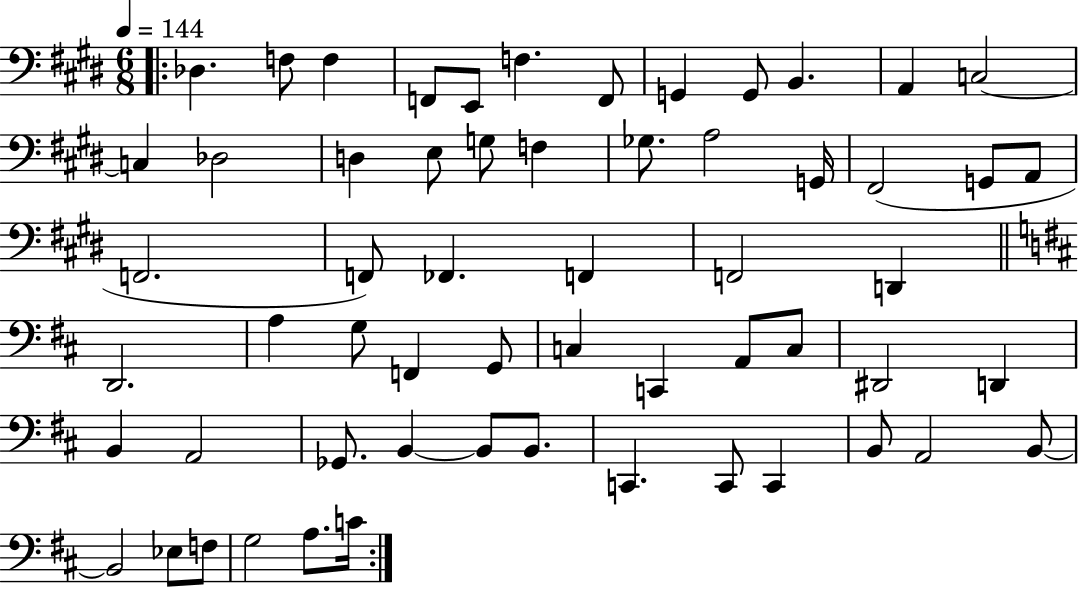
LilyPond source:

{
  \clef bass
  \numericTimeSignature
  \time 6/8
  \key e \major
  \tempo 4 = 144
  \repeat volta 2 { \bar ".|:" des4. f8 f4 | f,8 e,8 f4. f,8 | g,4 g,8 b,4. | a,4 c2~ | \break c4 des2 | d4 e8 g8 f4 | ges8. a2 g,16 | fis,2( g,8 a,8 | \break f,2. | f,8) fes,4. f,4 | f,2 d,4 | \bar "||" \break \key d \major d,2. | a4 g8 f,4 g,8 | c4 c,4 a,8 c8 | dis,2 d,4 | \break b,4 a,2 | ges,8. b,4~ b,8 b,8. | c,4. c,8 c,4 | b,8 a,2 b,8~ | \break b,2 ees8 f8 | g2 a8. c'16 | }
}